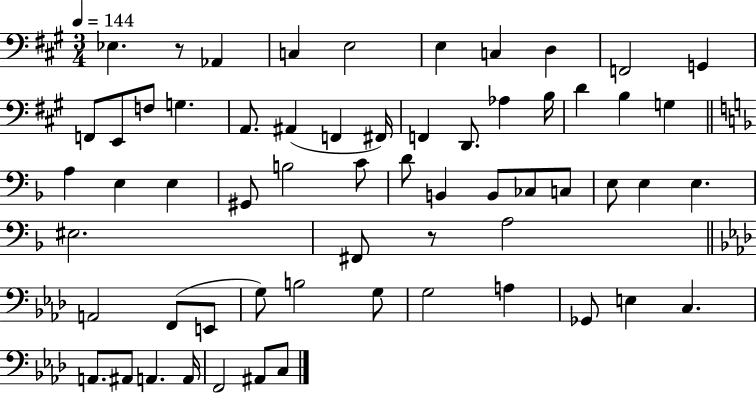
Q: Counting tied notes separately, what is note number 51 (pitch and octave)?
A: E3